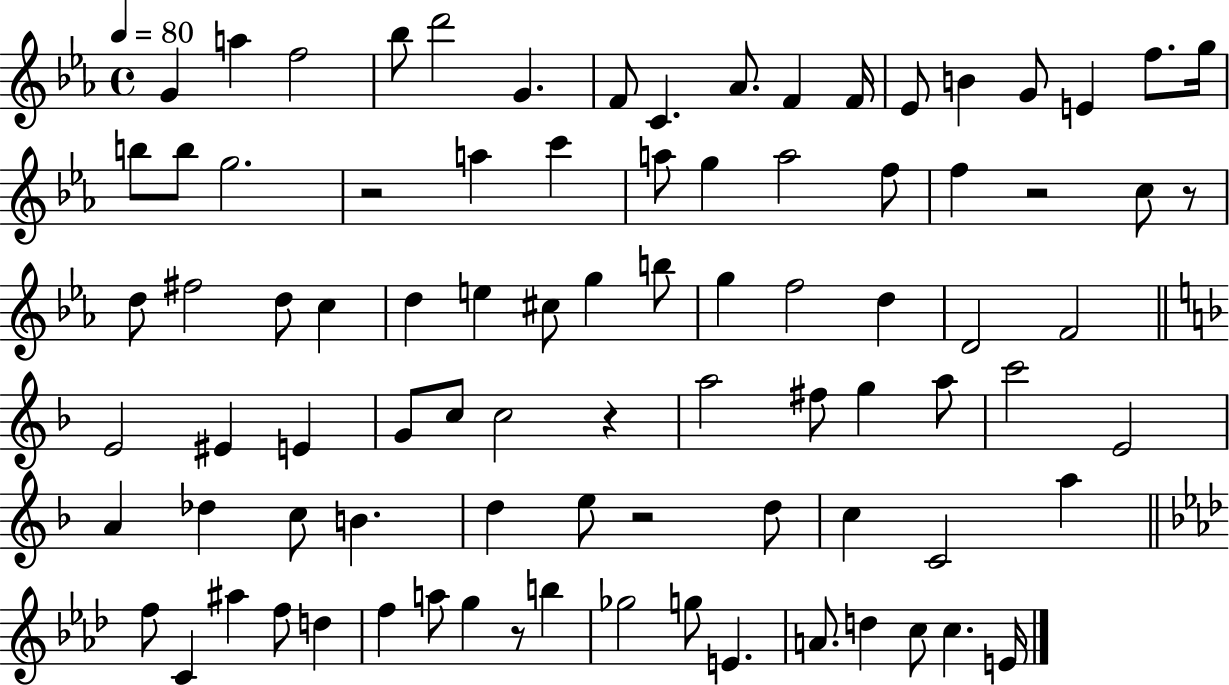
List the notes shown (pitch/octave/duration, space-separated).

G4/q A5/q F5/h Bb5/e D6/h G4/q. F4/e C4/q. Ab4/e. F4/q F4/s Eb4/e B4/q G4/e E4/q F5/e. G5/s B5/e B5/e G5/h. R/h A5/q C6/q A5/e G5/q A5/h F5/e F5/q R/h C5/e R/e D5/e F#5/h D5/e C5/q D5/q E5/q C#5/e G5/q B5/e G5/q F5/h D5/q D4/h F4/h E4/h E#4/q E4/q G4/e C5/e C5/h R/q A5/h F#5/e G5/q A5/e C6/h E4/h A4/q Db5/q C5/e B4/q. D5/q E5/e R/h D5/e C5/q C4/h A5/q F5/e C4/q A#5/q F5/e D5/q F5/q A5/e G5/q R/e B5/q Gb5/h G5/e E4/q. A4/e. D5/q C5/e C5/q. E4/s